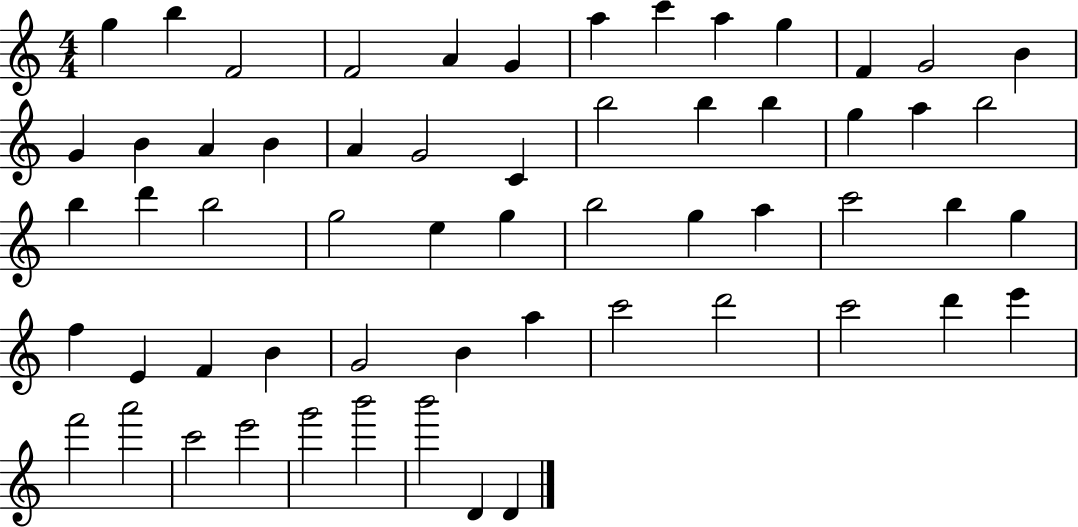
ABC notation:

X:1
T:
M:4/4
L:1/8
K:C
g2 b2 F4 | F4 A2 G2 | a2 c'2 a2 g2 | F2 G4 B2 |
G2 B2 A2 B2 | A2 G4 C2 | b4 b2 b2 | g2 a2 b4 |
b2 d'2 b4 | g4 e2 g2 | b4 g2 a2 | c'4 b2 g2 |
f2 E2 F2 B2 | G4 B2 a2 | c'4 d'4 | c'4 d'2 e'2 |
f'4 a'4 | c'4 e'4 | g'4 b'4 | b'4 D2 D2 |]